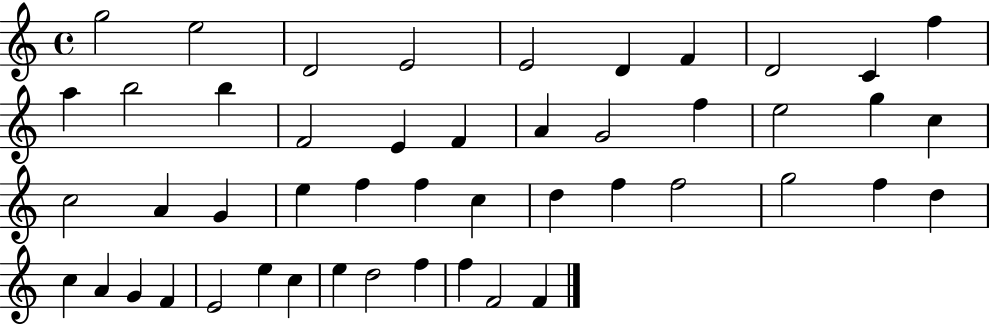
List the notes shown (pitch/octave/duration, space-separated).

G5/h E5/h D4/h E4/h E4/h D4/q F4/q D4/h C4/q F5/q A5/q B5/h B5/q F4/h E4/q F4/q A4/q G4/h F5/q E5/h G5/q C5/q C5/h A4/q G4/q E5/q F5/q F5/q C5/q D5/q F5/q F5/h G5/h F5/q D5/q C5/q A4/q G4/q F4/q E4/h E5/q C5/q E5/q D5/h F5/q F5/q F4/h F4/q